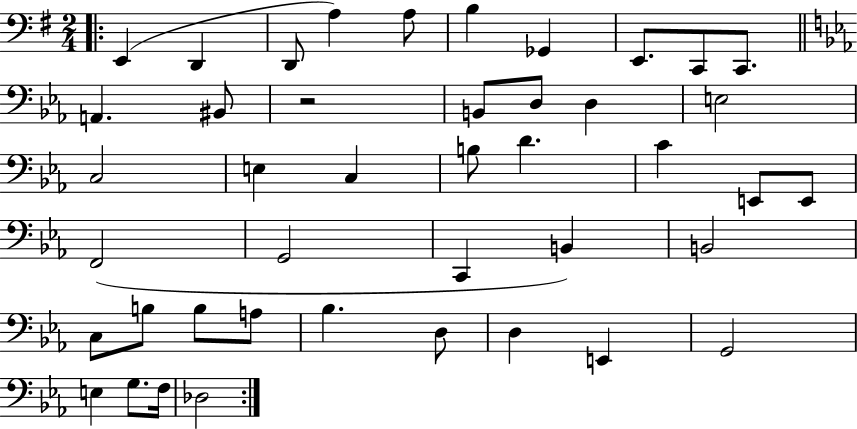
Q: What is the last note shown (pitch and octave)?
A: Db3